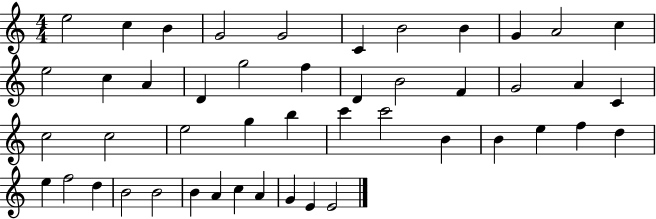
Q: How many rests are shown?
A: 0